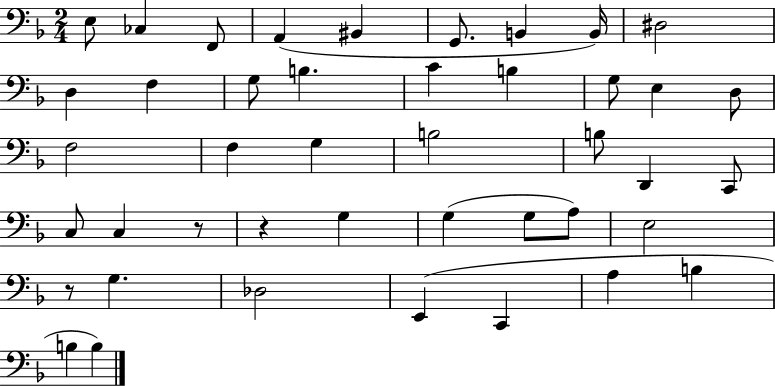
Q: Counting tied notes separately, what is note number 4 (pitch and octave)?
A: A2